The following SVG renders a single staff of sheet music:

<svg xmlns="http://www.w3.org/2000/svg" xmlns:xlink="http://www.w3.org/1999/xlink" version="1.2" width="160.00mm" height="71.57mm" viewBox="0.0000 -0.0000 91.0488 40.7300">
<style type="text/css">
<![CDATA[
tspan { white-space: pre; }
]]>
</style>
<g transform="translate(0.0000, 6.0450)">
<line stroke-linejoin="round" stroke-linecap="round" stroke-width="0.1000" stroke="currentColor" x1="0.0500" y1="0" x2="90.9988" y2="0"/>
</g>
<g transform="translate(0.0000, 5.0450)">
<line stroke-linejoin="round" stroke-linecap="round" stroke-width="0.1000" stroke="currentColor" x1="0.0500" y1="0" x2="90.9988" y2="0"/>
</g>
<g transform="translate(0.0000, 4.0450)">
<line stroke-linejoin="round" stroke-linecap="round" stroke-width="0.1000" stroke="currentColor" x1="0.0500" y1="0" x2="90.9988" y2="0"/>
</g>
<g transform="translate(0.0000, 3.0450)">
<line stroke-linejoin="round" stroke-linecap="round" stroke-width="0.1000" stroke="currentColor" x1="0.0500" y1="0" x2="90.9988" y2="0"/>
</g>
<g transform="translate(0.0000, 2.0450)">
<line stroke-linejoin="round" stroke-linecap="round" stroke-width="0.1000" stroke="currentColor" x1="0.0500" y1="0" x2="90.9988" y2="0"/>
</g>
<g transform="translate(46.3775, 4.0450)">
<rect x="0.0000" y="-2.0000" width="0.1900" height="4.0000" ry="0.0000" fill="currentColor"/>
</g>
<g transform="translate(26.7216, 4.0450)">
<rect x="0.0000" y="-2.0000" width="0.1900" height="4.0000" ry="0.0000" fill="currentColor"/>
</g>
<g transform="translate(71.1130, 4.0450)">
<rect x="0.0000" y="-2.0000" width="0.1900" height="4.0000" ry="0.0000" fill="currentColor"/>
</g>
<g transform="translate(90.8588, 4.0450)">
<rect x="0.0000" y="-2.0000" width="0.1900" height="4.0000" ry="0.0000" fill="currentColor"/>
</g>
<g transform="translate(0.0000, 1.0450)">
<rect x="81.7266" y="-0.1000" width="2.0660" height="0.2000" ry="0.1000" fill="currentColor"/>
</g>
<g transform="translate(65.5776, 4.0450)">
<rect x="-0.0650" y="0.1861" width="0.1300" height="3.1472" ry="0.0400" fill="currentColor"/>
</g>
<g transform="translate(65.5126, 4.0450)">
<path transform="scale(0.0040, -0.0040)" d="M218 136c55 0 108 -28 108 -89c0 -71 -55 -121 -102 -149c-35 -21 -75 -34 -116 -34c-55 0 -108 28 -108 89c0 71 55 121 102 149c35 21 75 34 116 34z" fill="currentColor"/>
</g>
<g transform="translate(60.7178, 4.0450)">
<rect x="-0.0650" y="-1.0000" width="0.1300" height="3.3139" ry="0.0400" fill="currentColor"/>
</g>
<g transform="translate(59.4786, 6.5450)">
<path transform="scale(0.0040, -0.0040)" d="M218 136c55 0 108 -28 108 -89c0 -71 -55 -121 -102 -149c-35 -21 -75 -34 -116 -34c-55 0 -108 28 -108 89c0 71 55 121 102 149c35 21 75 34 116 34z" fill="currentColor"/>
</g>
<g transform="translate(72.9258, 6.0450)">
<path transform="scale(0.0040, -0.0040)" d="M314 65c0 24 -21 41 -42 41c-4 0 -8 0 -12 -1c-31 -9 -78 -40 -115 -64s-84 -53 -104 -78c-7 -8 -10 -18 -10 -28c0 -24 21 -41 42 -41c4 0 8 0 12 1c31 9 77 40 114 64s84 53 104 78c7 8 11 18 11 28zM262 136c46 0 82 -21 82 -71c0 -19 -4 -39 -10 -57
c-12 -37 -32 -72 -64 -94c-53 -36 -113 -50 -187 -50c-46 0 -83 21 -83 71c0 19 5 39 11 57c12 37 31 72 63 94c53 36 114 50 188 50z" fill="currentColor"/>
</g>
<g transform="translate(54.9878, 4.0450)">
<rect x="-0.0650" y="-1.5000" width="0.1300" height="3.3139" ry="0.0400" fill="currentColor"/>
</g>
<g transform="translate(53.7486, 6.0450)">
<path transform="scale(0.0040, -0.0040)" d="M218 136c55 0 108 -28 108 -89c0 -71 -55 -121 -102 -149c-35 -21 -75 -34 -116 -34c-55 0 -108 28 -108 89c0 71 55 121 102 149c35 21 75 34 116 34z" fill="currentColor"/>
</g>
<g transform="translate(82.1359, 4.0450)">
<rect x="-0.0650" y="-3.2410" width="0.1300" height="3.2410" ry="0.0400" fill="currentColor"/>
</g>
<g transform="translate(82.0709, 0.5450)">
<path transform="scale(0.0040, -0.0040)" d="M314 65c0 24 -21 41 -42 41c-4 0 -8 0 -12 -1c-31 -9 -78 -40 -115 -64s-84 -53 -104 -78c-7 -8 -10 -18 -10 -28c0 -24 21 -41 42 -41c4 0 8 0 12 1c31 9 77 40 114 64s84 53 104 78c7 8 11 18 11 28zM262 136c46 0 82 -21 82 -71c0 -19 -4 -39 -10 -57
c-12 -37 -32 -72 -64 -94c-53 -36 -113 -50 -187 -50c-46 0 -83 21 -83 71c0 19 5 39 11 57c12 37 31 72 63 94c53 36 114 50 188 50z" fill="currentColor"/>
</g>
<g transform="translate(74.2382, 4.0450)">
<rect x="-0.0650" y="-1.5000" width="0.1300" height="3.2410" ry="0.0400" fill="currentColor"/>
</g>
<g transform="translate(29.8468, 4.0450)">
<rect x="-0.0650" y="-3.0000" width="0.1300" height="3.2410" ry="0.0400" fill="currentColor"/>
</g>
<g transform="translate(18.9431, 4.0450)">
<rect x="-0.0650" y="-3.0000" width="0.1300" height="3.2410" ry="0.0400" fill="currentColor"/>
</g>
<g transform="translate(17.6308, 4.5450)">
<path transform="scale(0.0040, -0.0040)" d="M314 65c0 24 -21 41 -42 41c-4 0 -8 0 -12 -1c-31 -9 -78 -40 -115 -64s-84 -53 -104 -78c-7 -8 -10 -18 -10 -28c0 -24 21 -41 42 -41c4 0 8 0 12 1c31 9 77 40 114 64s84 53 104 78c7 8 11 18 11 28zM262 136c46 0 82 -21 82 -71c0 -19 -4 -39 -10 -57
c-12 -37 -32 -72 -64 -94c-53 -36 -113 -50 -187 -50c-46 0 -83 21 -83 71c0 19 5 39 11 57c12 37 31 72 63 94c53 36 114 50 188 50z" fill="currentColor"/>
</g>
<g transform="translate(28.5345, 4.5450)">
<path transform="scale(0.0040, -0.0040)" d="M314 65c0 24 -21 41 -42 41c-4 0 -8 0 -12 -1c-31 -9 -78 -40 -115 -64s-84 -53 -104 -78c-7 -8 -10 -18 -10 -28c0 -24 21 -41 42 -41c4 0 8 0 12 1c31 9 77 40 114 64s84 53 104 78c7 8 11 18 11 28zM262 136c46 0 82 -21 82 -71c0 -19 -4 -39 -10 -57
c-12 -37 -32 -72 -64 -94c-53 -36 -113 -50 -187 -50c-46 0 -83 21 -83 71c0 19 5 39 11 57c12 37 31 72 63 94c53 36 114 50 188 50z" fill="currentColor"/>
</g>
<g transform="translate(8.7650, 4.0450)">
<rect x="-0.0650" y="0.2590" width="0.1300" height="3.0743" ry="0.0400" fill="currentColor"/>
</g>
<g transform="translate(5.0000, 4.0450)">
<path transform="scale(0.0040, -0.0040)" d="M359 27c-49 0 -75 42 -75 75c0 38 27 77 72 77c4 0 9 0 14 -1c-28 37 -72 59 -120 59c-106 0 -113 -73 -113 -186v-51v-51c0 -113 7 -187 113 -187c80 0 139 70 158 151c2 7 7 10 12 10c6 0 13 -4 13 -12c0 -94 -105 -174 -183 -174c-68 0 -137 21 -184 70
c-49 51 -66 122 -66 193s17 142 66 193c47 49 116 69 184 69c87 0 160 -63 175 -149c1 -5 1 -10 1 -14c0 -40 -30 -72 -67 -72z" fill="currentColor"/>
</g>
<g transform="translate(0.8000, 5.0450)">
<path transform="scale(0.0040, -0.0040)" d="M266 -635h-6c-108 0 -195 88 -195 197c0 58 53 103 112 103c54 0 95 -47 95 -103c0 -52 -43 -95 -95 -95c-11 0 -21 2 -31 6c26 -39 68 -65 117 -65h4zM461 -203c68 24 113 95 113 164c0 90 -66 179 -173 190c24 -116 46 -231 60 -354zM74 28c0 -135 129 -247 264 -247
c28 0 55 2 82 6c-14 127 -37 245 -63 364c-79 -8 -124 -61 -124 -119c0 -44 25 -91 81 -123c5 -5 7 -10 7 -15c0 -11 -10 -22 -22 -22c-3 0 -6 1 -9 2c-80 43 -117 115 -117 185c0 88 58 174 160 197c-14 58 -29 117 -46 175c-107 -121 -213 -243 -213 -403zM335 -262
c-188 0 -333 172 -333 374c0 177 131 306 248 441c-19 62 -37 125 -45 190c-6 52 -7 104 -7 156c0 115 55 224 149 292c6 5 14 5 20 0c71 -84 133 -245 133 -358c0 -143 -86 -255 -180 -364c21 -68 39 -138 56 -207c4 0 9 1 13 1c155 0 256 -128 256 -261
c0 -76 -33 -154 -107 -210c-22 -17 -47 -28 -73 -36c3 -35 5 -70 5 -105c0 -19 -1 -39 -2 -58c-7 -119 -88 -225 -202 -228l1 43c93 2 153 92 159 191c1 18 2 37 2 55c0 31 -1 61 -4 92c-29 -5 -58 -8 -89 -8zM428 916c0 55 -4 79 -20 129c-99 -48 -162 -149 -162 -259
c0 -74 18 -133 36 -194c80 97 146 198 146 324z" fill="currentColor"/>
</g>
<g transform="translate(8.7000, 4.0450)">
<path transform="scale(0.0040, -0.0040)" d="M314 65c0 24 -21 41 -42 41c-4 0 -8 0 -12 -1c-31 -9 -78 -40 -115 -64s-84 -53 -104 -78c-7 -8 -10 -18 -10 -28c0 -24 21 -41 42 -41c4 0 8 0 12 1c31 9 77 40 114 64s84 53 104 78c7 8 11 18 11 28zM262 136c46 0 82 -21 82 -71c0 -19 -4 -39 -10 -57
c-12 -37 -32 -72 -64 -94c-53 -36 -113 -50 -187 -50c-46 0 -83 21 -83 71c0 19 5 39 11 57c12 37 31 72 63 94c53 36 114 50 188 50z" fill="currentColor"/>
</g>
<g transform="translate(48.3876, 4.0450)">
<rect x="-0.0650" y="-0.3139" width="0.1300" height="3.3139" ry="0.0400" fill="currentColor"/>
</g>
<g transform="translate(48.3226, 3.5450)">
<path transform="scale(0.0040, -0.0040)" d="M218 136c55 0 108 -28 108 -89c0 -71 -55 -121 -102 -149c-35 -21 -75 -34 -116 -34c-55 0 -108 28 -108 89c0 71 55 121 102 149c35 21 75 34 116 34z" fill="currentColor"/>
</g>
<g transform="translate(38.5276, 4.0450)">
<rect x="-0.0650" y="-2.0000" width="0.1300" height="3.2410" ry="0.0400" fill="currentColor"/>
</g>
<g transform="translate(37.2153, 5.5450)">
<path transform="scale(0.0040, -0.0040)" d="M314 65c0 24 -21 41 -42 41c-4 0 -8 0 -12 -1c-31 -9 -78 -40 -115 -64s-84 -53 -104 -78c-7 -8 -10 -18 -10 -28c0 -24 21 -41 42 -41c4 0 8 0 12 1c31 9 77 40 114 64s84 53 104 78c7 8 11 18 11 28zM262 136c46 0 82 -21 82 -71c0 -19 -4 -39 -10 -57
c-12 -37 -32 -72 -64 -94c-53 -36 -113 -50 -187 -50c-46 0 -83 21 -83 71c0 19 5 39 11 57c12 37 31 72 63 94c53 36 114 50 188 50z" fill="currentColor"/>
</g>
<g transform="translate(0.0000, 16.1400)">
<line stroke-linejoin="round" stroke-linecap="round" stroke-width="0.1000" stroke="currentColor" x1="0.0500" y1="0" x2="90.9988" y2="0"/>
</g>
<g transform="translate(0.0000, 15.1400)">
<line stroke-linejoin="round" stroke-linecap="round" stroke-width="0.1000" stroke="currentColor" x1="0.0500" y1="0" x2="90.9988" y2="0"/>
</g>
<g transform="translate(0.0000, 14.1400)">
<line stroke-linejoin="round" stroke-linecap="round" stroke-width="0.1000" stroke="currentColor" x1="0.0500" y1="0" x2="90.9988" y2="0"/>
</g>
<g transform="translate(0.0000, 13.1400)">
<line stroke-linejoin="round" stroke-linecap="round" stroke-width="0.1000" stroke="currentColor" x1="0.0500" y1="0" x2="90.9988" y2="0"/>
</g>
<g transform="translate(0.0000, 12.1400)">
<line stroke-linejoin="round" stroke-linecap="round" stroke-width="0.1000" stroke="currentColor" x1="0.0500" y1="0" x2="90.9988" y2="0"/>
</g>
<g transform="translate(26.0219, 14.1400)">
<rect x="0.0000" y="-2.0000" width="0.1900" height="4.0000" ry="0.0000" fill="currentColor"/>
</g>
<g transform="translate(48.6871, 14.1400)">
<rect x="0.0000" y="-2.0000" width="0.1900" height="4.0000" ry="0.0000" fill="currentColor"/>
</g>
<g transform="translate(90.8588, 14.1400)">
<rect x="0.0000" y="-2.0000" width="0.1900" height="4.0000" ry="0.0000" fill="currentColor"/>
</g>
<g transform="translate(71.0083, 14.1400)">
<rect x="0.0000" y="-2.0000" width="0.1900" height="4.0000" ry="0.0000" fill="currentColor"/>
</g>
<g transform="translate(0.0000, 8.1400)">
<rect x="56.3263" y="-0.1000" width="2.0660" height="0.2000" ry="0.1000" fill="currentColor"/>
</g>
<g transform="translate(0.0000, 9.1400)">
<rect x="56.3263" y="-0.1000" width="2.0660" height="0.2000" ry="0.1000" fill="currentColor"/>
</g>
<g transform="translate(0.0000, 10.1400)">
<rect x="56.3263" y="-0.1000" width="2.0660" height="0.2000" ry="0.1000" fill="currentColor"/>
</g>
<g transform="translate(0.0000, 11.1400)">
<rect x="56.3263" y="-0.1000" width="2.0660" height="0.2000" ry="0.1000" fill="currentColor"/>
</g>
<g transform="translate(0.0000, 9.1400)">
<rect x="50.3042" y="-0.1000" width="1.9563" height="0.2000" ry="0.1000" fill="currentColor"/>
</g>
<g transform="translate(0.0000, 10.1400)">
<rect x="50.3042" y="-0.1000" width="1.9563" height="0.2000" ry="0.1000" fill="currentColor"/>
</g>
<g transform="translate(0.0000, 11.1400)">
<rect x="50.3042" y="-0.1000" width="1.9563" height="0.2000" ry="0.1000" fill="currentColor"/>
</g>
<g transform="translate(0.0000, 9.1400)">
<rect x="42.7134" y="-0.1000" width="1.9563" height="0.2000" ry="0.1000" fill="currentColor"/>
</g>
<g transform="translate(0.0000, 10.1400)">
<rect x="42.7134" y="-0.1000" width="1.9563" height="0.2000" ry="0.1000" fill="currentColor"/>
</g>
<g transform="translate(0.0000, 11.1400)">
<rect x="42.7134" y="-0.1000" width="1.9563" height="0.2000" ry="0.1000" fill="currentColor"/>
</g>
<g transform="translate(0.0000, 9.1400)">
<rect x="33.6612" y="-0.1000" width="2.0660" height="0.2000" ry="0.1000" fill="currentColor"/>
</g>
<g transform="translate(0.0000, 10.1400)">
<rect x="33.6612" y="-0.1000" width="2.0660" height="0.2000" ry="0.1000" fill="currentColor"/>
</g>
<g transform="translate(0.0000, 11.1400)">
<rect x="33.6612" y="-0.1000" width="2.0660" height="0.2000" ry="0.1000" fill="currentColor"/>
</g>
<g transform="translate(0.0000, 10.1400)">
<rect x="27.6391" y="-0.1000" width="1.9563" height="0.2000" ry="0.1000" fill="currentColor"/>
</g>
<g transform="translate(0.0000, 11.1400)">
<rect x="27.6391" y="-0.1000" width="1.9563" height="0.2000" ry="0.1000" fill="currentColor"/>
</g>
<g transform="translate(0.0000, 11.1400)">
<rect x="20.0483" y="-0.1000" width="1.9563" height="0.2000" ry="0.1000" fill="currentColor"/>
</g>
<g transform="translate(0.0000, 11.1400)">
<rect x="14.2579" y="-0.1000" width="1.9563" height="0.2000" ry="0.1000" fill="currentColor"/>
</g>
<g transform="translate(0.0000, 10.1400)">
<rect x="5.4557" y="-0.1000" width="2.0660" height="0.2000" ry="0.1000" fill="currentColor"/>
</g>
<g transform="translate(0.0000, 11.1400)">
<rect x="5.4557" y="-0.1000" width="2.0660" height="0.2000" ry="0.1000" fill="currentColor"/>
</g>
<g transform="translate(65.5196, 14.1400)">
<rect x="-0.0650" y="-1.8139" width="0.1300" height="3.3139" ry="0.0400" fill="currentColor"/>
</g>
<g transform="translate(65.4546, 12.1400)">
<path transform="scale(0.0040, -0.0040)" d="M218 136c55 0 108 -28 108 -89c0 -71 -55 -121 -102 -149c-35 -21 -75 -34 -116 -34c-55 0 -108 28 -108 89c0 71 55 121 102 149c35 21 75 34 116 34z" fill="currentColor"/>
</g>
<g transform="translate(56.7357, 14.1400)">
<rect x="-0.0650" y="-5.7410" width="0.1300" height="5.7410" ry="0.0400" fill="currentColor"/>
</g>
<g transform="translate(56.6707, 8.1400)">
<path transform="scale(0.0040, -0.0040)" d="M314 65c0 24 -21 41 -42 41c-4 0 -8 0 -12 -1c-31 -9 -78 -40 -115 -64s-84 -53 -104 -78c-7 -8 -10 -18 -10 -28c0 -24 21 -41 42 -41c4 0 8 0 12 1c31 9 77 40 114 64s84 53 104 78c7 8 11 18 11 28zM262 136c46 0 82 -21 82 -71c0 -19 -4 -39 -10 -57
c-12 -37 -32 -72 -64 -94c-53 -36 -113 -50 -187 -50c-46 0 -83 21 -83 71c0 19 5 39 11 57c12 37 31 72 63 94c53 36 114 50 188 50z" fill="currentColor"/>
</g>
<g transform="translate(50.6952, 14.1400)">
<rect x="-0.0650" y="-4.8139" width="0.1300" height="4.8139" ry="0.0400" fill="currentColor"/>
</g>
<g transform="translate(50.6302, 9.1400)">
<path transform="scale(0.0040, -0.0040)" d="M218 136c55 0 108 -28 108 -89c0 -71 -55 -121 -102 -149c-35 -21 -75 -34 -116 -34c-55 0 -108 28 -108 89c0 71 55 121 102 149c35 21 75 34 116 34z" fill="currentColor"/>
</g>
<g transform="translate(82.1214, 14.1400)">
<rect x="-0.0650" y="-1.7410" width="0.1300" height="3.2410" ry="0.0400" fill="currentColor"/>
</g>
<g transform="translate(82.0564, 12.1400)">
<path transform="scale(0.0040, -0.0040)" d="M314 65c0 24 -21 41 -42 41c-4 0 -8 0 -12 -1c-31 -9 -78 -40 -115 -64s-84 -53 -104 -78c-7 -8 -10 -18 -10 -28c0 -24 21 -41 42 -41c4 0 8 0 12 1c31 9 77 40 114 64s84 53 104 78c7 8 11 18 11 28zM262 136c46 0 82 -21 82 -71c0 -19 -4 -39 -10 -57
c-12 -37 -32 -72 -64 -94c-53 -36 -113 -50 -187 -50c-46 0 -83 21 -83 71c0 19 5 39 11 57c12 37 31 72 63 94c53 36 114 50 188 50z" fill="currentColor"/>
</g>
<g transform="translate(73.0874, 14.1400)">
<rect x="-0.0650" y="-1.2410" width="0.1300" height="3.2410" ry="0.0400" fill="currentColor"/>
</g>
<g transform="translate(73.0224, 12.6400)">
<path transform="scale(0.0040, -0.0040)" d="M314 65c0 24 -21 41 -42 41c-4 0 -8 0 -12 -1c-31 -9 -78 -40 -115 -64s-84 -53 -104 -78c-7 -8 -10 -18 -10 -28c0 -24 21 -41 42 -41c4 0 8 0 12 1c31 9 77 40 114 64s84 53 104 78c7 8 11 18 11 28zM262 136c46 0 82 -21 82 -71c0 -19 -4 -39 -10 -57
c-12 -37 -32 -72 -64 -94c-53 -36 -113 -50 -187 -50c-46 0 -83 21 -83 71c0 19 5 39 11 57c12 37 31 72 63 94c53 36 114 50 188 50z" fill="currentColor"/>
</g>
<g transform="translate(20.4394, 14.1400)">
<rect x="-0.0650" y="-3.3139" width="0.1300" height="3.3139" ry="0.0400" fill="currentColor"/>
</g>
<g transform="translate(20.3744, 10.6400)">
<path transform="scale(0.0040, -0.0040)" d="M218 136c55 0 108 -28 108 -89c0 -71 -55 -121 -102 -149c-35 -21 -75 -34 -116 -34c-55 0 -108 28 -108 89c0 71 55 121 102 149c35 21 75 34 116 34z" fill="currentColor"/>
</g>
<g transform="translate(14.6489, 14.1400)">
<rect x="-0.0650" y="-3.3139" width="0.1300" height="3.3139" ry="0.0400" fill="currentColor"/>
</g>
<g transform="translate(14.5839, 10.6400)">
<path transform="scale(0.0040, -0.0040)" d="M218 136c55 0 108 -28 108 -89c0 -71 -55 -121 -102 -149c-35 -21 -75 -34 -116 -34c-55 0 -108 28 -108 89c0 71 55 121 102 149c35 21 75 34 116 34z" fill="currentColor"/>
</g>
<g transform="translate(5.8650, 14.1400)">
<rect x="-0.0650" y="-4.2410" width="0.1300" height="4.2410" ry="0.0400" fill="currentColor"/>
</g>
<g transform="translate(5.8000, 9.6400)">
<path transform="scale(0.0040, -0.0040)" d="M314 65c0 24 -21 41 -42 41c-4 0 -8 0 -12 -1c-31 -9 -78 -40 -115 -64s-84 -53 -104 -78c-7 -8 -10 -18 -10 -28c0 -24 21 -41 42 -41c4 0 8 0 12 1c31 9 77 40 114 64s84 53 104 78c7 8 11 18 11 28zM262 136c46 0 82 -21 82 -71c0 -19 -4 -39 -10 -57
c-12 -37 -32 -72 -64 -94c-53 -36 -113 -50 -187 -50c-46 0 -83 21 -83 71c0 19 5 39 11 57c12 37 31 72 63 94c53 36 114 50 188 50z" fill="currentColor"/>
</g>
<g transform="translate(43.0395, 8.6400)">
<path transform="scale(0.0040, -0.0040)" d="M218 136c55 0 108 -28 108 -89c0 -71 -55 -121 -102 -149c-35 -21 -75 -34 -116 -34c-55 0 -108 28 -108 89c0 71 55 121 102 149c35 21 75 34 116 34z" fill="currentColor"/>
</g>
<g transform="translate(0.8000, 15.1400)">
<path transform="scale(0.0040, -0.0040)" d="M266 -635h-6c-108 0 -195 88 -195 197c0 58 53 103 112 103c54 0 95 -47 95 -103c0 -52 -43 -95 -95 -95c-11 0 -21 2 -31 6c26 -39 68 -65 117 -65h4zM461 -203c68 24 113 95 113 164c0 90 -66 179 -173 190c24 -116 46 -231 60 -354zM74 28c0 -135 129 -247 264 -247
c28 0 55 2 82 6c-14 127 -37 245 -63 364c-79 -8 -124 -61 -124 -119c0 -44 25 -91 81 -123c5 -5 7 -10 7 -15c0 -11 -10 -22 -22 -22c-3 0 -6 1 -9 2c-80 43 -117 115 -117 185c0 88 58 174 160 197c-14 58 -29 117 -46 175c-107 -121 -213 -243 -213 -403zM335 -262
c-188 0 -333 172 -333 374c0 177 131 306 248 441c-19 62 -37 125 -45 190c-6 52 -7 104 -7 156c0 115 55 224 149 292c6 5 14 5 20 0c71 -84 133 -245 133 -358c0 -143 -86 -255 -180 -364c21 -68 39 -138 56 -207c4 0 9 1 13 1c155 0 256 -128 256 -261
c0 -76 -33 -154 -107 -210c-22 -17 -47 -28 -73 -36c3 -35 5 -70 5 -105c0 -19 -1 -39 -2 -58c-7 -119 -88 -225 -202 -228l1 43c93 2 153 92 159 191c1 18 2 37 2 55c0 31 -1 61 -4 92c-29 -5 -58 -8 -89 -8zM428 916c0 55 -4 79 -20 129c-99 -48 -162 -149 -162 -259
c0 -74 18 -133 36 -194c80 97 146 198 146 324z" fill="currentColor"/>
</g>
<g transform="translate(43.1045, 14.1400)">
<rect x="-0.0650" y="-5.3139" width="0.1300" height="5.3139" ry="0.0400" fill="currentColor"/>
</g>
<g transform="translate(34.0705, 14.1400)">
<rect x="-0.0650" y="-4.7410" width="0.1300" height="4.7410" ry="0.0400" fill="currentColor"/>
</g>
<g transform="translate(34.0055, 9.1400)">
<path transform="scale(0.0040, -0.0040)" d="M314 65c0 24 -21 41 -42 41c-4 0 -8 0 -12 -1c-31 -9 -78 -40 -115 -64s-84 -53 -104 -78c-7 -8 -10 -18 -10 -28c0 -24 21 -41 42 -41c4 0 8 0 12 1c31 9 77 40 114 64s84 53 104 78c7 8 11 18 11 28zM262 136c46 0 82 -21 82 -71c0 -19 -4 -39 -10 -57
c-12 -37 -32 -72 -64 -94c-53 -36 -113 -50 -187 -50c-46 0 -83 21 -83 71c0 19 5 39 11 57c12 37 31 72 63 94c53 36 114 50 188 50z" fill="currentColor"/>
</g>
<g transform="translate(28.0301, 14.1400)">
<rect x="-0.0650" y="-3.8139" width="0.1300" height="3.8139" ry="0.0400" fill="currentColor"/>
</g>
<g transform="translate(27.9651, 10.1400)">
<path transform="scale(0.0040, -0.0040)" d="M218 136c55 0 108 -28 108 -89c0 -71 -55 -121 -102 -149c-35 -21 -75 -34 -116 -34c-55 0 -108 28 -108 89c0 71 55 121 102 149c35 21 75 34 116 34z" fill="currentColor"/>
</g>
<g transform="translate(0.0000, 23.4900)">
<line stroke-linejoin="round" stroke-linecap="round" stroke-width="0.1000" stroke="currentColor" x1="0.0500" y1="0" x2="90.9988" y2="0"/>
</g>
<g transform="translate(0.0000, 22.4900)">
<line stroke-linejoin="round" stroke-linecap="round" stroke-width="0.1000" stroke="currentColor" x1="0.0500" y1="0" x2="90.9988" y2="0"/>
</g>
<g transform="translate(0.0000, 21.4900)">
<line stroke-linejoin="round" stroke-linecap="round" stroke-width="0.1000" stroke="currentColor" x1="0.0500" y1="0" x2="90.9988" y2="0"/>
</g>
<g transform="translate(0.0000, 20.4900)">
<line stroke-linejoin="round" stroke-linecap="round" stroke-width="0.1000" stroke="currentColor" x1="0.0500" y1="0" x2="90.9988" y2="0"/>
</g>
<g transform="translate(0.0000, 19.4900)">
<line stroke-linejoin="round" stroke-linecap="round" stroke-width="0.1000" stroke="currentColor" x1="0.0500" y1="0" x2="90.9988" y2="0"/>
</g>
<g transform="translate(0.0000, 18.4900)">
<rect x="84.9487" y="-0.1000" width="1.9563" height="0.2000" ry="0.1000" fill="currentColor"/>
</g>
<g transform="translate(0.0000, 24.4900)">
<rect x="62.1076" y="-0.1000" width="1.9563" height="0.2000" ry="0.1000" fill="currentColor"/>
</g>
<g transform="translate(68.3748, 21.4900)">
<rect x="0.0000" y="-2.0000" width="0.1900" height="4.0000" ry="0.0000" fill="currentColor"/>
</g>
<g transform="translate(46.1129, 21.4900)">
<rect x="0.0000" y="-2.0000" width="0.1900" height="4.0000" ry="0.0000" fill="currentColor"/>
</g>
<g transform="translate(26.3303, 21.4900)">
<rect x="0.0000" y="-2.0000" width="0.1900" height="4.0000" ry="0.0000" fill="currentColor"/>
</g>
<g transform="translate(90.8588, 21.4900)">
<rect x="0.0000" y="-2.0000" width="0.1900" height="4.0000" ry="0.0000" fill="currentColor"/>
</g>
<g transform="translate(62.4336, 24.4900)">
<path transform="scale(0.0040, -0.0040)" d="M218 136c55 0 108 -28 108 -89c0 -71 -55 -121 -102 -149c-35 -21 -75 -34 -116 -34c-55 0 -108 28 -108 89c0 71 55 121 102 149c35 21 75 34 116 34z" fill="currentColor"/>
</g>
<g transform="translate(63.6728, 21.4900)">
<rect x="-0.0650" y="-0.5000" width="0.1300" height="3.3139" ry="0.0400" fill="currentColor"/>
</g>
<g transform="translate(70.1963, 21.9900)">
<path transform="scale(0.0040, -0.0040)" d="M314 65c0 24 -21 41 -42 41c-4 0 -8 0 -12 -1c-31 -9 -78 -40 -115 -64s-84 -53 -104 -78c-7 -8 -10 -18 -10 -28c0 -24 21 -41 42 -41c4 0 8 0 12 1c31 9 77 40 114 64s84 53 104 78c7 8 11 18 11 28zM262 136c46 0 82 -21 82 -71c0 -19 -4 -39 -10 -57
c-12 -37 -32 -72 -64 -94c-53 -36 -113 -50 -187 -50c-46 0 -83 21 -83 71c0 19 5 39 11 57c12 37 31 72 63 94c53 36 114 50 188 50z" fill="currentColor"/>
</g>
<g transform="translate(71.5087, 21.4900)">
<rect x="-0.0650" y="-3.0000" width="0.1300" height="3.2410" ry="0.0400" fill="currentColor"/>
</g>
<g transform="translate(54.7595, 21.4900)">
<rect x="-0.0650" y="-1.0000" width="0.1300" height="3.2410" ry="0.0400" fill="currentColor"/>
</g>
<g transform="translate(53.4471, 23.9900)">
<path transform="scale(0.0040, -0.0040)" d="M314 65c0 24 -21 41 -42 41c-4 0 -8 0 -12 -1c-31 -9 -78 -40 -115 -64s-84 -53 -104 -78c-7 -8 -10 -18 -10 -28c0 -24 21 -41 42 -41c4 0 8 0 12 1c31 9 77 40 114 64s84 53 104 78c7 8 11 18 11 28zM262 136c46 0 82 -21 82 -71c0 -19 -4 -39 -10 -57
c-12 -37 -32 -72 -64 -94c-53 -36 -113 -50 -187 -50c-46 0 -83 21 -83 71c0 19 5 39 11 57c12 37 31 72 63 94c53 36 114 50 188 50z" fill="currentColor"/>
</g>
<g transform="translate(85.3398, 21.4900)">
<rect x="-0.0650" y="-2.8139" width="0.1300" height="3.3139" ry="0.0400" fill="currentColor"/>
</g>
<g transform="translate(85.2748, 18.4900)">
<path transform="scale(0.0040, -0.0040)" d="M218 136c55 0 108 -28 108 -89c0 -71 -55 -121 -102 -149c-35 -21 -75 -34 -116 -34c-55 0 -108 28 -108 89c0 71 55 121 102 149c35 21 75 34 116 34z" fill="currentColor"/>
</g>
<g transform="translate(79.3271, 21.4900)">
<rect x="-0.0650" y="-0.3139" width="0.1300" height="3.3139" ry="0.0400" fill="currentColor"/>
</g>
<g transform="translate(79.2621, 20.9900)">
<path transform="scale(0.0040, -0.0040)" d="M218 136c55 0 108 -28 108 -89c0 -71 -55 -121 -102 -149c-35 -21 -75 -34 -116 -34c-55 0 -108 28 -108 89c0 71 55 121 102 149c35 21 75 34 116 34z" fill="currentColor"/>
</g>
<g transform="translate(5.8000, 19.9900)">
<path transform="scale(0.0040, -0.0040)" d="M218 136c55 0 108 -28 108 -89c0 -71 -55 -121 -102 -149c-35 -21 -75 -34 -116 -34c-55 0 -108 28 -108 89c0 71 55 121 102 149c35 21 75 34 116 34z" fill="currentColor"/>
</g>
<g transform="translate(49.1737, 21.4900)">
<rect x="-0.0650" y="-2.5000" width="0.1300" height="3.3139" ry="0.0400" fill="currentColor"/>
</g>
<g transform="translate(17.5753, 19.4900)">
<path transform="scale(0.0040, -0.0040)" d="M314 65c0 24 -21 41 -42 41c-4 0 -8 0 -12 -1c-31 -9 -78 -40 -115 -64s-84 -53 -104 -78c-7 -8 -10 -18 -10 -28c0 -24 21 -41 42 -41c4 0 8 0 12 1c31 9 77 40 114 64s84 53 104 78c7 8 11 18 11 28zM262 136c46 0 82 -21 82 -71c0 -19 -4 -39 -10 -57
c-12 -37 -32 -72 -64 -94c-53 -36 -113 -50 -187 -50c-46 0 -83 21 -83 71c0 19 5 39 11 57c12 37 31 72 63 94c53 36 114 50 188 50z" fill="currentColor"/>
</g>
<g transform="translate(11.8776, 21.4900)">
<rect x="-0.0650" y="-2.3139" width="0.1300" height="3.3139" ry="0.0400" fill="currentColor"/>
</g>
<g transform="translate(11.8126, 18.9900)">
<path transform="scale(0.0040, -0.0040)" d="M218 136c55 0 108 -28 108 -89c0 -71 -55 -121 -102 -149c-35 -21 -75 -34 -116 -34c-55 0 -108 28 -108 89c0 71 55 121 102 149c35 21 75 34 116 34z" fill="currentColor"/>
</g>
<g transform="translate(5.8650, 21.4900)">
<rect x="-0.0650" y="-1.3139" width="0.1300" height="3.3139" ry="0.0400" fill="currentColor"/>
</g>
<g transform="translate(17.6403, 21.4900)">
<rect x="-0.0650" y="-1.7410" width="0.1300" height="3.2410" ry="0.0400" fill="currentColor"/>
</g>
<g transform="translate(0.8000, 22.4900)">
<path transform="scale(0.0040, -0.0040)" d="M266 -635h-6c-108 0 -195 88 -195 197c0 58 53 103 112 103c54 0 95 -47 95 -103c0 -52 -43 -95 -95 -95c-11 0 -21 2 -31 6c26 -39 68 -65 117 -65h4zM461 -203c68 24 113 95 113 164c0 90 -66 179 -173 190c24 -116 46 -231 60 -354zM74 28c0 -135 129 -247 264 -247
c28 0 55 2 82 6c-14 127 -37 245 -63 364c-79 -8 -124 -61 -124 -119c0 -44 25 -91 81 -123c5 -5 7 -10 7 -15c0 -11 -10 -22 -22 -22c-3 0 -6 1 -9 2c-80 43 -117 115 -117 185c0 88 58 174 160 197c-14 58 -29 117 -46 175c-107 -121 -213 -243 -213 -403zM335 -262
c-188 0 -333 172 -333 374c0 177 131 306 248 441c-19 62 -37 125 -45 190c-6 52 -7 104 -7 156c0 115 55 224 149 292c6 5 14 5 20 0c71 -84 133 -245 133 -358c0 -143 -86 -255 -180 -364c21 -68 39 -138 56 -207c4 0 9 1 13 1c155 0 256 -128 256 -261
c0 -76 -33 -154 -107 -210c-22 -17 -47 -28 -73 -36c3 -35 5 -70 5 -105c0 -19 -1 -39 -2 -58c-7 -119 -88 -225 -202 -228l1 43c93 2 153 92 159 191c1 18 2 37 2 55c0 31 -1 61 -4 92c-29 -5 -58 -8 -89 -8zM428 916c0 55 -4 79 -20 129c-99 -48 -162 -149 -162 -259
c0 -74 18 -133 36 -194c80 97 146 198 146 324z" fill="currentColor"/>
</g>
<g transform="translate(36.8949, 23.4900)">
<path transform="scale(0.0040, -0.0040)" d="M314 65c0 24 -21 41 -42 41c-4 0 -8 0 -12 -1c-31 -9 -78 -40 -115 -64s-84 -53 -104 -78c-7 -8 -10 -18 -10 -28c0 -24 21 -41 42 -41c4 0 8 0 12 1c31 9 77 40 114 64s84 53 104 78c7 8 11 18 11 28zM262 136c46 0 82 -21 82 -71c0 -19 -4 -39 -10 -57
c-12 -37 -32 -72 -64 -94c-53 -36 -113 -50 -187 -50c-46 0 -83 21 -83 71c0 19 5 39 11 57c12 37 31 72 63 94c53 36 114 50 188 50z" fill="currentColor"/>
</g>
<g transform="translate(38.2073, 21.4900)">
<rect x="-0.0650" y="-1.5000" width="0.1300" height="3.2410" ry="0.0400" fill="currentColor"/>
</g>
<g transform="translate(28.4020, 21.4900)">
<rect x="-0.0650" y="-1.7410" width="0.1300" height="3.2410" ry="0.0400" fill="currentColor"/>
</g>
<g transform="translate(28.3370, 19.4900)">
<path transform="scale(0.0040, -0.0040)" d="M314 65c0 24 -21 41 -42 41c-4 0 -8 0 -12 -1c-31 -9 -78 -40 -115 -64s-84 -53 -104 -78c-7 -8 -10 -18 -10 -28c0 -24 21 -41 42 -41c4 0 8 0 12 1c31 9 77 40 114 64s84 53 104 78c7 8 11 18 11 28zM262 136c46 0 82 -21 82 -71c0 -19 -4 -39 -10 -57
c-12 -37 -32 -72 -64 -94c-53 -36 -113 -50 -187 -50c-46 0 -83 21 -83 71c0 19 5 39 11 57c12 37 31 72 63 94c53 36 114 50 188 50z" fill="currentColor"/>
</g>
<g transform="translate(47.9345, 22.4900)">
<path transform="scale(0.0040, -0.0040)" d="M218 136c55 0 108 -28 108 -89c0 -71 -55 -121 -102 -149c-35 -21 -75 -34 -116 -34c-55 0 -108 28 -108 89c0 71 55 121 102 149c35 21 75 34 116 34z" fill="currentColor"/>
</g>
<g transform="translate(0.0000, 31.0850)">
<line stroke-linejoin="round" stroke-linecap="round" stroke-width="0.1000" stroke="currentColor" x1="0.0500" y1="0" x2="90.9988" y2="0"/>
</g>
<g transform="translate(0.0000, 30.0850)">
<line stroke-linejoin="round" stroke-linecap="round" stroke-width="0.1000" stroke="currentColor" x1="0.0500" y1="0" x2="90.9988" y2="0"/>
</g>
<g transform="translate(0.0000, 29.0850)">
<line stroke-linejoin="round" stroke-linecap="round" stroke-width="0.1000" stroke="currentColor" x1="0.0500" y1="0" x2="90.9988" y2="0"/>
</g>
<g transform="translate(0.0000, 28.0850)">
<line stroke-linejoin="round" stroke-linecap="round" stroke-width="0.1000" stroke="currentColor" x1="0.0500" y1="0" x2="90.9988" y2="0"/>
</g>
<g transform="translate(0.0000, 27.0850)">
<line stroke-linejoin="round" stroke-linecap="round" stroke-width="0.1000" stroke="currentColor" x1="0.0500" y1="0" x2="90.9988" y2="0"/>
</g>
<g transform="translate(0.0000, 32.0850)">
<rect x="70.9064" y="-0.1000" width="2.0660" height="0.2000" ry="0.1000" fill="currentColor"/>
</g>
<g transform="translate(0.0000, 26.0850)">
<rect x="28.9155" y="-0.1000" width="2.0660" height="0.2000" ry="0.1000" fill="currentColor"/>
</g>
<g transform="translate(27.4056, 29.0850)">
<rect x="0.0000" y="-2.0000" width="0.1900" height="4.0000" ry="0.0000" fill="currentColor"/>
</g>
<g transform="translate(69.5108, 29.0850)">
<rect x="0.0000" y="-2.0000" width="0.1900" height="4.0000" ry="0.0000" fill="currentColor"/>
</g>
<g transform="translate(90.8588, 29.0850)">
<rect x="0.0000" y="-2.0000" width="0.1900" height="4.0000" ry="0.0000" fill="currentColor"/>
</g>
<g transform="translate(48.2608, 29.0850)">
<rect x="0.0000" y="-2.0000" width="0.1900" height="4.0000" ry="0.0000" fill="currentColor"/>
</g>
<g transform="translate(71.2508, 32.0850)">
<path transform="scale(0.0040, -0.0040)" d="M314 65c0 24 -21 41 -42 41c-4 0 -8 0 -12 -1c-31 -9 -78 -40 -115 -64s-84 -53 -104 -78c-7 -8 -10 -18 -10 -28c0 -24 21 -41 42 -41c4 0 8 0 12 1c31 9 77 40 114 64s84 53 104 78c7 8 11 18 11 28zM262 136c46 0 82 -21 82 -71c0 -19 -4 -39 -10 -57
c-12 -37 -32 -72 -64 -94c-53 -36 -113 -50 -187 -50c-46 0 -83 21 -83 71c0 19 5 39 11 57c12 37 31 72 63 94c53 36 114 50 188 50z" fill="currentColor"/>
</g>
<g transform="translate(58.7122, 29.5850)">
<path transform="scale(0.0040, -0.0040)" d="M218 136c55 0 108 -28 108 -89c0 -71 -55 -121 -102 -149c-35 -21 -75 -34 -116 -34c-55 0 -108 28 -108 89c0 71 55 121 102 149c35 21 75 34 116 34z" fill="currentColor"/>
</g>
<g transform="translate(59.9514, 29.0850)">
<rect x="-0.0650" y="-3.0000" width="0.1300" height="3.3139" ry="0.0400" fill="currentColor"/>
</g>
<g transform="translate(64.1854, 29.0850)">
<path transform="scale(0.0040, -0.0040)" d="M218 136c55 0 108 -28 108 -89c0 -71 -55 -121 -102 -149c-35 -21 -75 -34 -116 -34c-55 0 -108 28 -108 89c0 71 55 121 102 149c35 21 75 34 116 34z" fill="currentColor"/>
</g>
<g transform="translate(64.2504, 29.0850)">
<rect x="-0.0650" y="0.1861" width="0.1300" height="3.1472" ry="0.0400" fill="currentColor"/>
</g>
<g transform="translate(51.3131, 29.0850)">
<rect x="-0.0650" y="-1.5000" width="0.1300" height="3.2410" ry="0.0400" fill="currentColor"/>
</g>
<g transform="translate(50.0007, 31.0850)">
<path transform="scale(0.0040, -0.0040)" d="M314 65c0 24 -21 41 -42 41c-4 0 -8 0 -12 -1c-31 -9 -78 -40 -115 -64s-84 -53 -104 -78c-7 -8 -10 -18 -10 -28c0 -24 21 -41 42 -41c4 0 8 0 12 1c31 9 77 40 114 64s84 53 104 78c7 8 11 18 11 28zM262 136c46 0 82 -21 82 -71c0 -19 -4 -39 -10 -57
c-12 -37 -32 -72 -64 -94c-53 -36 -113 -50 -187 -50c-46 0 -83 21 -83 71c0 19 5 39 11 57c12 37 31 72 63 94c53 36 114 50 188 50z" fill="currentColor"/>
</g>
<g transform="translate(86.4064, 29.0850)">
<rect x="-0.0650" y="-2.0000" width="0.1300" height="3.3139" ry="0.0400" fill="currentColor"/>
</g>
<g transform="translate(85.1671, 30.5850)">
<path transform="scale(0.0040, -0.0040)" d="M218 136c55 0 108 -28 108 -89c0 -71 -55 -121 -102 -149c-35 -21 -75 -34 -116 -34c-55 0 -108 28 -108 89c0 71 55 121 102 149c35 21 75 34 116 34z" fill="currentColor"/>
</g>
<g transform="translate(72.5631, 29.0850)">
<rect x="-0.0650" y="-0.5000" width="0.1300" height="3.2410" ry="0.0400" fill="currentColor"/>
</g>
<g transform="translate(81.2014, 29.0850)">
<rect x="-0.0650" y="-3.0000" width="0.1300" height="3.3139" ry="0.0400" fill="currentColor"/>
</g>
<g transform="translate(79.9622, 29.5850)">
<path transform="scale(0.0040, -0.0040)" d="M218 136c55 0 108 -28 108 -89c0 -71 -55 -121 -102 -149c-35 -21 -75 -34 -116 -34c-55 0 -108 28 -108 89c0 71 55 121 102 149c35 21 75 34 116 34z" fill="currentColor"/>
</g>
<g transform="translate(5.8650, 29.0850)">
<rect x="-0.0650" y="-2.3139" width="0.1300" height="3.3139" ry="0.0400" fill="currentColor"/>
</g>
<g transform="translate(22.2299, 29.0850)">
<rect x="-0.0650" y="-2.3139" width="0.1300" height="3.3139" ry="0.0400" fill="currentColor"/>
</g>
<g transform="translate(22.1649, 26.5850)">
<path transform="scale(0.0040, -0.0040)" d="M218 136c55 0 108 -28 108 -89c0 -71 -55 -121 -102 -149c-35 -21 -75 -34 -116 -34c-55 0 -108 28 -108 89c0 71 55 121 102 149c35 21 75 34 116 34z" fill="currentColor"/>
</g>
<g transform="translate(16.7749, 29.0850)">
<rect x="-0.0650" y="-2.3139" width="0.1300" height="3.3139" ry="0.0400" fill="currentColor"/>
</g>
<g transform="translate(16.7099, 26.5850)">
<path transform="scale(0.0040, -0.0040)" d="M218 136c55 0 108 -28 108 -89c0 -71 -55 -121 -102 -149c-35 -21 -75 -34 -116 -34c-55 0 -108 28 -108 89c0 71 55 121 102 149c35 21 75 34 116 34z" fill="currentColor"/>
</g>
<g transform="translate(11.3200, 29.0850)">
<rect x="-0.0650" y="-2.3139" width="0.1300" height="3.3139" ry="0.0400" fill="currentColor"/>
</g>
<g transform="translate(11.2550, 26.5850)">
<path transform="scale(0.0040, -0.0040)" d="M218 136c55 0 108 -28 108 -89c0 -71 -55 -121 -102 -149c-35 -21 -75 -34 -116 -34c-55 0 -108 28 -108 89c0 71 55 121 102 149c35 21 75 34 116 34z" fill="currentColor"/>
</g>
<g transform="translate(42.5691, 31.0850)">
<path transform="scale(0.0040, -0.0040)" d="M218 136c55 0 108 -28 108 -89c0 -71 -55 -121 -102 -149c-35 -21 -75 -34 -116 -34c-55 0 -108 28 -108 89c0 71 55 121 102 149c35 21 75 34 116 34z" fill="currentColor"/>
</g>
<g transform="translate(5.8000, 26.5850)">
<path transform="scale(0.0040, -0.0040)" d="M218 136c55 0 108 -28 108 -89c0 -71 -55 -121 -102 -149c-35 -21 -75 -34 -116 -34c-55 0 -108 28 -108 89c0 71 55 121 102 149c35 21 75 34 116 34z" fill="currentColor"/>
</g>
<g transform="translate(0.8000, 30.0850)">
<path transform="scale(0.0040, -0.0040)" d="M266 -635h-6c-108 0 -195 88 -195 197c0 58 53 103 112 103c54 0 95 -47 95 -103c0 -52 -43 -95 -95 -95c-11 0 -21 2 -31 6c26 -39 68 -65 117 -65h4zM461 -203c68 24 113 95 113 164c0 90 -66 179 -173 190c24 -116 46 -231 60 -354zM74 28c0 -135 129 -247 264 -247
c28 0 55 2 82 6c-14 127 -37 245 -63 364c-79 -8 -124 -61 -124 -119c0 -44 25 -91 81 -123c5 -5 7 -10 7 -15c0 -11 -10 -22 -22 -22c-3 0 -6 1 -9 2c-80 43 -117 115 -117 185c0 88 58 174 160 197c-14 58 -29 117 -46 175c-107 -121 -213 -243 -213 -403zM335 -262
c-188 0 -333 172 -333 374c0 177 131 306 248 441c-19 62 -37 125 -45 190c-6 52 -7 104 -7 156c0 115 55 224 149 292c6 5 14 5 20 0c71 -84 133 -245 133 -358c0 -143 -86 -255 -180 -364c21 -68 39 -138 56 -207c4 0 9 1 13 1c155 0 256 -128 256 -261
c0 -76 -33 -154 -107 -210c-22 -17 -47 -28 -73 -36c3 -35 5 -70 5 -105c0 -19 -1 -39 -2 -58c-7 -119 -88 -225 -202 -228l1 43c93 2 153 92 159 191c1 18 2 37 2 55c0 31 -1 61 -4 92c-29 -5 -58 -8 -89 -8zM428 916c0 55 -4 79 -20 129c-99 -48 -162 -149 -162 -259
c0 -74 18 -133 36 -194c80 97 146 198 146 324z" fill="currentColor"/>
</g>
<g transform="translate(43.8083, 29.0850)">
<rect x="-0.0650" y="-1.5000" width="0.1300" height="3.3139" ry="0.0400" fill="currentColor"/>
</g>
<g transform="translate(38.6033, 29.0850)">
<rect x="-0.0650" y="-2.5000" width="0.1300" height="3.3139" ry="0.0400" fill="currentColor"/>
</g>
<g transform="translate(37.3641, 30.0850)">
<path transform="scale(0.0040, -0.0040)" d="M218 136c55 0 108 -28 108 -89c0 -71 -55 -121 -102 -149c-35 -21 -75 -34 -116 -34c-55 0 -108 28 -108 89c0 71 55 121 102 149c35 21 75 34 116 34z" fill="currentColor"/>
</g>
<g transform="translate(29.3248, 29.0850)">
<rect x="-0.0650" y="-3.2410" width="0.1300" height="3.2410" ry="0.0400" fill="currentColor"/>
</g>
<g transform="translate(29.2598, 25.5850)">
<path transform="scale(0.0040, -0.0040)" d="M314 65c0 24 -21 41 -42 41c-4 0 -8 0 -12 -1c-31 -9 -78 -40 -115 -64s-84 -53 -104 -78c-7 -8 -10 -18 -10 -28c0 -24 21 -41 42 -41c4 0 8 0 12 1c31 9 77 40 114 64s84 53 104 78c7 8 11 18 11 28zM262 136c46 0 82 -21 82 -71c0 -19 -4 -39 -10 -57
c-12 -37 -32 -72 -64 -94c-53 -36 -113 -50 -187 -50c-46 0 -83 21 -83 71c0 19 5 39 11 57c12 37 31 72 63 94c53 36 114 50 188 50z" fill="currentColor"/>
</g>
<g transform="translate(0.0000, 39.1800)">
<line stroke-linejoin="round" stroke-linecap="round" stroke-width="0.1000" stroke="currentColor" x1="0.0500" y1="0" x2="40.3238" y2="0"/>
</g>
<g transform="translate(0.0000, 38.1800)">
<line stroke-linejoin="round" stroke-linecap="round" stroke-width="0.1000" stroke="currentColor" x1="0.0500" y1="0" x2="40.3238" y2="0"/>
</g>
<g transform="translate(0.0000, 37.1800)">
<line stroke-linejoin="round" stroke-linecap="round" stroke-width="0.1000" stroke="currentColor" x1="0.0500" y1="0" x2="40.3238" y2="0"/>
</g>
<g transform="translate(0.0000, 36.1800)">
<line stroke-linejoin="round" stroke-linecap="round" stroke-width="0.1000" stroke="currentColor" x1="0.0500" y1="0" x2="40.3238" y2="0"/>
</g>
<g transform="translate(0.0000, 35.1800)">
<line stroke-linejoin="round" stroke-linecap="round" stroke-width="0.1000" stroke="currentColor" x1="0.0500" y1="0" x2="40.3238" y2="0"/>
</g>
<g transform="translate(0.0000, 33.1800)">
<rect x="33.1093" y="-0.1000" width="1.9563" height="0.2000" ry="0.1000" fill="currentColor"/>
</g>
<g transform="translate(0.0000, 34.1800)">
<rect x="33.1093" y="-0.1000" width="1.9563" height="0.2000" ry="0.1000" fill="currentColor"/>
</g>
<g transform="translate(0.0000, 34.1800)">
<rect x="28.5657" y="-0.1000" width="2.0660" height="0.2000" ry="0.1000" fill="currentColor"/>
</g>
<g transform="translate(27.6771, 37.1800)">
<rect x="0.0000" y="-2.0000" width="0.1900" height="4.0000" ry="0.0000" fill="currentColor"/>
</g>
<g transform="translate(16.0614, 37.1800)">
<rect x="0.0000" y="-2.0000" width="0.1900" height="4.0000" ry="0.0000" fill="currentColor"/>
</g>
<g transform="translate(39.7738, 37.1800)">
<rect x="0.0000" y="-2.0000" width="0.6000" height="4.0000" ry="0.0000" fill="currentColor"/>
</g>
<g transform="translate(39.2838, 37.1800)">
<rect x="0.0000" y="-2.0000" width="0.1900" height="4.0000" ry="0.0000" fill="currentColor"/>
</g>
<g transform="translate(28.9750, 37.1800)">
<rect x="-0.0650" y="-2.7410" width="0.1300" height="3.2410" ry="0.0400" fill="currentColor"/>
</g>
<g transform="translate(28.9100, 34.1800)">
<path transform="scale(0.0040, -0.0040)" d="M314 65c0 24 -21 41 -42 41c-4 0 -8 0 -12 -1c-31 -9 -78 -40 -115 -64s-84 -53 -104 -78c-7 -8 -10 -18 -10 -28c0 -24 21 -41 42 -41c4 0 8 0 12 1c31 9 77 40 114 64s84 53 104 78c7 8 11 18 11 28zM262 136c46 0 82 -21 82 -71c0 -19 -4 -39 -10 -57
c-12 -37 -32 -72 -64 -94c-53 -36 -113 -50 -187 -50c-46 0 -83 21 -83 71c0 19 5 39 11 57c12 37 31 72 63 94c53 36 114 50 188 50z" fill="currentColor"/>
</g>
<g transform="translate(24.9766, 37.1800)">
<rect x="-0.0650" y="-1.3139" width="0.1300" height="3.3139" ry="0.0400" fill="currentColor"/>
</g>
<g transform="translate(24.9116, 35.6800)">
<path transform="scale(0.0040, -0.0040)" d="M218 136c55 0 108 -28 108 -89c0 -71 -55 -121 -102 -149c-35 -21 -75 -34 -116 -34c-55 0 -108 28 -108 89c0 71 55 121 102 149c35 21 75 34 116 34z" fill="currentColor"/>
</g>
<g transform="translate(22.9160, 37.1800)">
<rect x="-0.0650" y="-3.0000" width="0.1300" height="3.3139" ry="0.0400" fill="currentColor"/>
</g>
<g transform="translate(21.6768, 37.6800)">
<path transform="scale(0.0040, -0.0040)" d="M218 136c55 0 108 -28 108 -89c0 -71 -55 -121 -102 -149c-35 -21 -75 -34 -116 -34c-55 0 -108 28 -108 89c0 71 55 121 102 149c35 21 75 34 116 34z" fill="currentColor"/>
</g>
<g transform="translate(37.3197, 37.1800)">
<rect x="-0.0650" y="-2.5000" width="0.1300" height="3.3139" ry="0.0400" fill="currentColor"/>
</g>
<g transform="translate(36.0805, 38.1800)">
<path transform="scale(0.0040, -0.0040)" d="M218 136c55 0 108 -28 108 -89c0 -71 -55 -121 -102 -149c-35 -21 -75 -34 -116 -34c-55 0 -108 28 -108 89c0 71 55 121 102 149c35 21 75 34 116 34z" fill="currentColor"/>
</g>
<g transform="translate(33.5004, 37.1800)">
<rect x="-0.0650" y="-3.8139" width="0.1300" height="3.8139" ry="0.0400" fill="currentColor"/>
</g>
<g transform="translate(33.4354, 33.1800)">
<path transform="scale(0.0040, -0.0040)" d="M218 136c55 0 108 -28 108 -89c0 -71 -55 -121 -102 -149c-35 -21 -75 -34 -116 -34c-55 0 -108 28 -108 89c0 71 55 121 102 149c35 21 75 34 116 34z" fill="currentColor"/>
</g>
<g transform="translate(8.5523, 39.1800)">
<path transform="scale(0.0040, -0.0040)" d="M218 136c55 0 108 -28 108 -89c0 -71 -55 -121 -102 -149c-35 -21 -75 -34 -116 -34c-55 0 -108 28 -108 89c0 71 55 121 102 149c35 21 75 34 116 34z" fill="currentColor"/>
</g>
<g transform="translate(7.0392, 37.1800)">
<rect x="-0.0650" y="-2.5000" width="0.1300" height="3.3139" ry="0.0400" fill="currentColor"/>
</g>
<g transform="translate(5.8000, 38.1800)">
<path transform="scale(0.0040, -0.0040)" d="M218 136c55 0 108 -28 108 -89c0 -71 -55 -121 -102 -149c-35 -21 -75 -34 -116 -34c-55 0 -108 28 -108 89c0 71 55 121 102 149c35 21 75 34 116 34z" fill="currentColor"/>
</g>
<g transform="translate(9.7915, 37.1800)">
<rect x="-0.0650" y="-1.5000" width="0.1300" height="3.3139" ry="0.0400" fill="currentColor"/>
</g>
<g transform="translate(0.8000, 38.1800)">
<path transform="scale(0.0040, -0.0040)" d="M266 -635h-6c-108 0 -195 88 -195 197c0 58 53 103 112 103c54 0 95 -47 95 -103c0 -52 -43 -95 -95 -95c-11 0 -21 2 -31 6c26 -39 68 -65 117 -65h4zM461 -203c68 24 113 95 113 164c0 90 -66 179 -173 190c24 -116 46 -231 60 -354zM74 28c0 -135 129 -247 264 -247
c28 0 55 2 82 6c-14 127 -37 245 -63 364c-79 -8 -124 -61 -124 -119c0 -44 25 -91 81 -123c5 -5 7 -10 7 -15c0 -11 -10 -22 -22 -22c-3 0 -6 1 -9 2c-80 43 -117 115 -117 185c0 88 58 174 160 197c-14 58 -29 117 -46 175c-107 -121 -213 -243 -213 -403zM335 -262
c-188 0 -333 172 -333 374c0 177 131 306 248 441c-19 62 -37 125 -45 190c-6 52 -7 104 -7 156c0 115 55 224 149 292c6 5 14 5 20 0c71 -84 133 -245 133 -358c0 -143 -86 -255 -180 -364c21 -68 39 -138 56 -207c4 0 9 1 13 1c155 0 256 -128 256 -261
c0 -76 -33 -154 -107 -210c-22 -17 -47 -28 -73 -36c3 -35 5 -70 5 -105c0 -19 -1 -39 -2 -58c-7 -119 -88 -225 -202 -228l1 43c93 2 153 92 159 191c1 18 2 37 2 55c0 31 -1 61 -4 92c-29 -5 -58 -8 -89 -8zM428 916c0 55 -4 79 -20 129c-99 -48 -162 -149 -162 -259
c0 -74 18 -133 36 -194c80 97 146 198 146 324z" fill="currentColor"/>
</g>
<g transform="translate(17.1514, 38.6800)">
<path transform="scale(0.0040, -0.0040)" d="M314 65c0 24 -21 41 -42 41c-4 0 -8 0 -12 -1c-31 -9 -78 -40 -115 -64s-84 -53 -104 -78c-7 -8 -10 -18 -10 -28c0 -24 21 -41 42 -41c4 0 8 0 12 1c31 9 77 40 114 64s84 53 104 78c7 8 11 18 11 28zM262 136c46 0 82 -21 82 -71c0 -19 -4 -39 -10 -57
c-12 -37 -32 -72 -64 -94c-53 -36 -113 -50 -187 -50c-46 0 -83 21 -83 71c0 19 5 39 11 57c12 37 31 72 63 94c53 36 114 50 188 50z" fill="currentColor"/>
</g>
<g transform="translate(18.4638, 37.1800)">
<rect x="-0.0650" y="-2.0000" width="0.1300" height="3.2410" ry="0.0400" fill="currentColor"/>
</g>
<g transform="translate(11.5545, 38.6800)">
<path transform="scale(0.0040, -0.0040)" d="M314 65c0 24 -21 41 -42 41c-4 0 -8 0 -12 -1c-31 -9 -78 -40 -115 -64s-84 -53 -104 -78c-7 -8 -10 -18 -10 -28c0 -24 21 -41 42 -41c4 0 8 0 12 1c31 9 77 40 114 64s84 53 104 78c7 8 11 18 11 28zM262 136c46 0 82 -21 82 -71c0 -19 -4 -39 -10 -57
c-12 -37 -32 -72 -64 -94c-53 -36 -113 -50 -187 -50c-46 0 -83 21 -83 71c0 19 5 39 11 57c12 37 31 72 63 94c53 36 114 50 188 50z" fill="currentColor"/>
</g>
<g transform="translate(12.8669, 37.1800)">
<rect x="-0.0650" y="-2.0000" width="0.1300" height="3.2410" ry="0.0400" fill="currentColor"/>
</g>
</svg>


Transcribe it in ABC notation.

X:1
T:
M:C
L:1/8
K:C
B4 A4 | A4 F4 | c2 E2 D2 B2 | E4 b4 |
d'4 b2 b2 | c'2 e'4 f'2 | e'2 g'4 f2 | e4 f4 |
e2 g2 f4 | f4 E4 | G2 D4 C2 | A4 c2 a2 |
g2 g2 g2 g2 | b4 G2 E2 | E4 A2 B2 | C4 A2 F2 |
G2 E2 F4 | F4 A2 e2 | a4 c'2 G2 |]